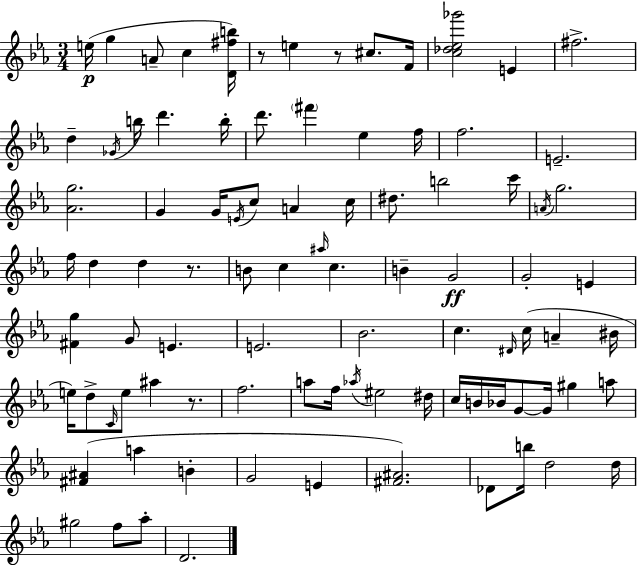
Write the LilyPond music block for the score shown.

{
  \clef treble
  \numericTimeSignature
  \time 3/4
  \key ees \major
  e''16(\p g''4 a'8-- c''4 <d' fis'' b''>16) | r8 e''4 r8 cis''8. f'16 | <c'' des'' ees'' ges'''>2 e'4 | fis''2.-> | \break d''4-- \acciaccatura { ges'16 } b''16 d'''4. b''16-. | d'''8. \parenthesize fis'''4 ees''4 f''16 | f''2. | e'2.-- | \break <aes' g''>2. | g'4 g'16 \acciaccatura { e'16 } c''8 a'4 c''16 | dis''8. b''2 c'''16 | \acciaccatura { a'16 } g''2. | \break f''16 d''4 d''4 r8. | b'8 c''4 \grace { ais''16 } c''4. | b'4-- g'2\ff | g'2-. e'4 | \break <fis' g''>4 g'8 e'4. | e'2. | bes'2. | c''4. \grace { dis'16 }( c''16 a'4-- bis'16 | \break e''16) d''8-> \grace { c'16 } e''8 ais''4 r8. | f''2. | a''8 f''16 \acciaccatura { aes''16 } eis''2 dis''16 | c''16 b'16 bes'16 g'8~ g'16 gis''4 a''8 | \break <fis' ais'>4( a''4 b'4-. | g'2 e'4 | <fis' ais'>2.) | des'8 b''16 d''2 d''16 | \break gis''2 f''8 aes''8-. | d'2. | \bar "|."
}